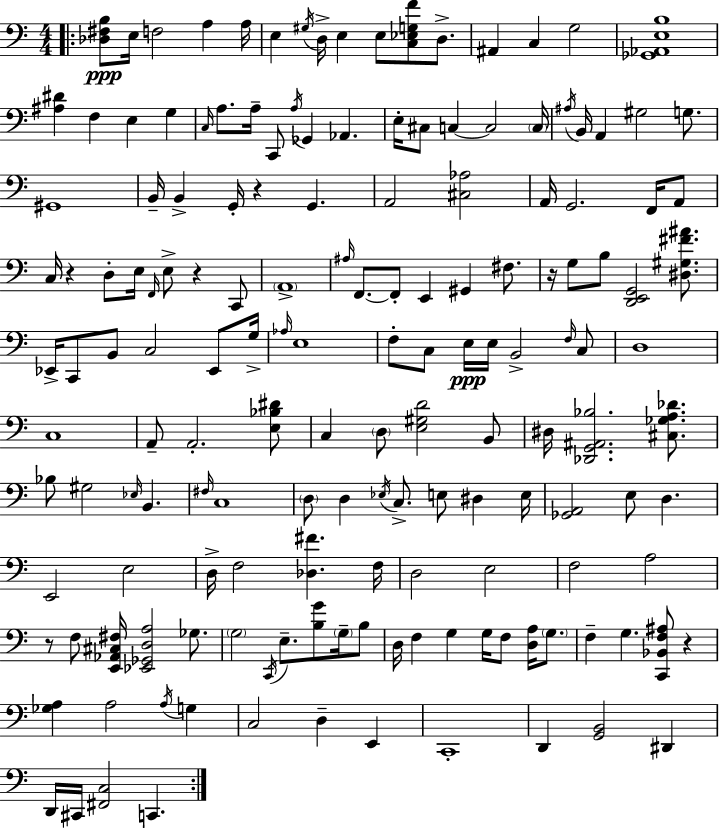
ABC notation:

X:1
T:
M:4/4
L:1/8
K:C clef=bass
|: !ppp![_D,^F,B,] E,/2 =F,4 A,2 A,/2 | E,2 {/^G,/2} !accent!D,/2 E,2 E, [C,_E,=G,F] !accent!D,3/2 | ^A,,2 C,2 G,4 | [_G,,_A,,E,B,]8 |
[^A,^D]2 F,2 E,2 G,2 | {C,/2} A,3/2 !tenuto!A,/2 C,, {/A,/2} _G,,2 _A,,3 | .E,/2 ^C, =C,2- =C,4 =C,/2 | {/^A,/2} B,,/2 =A,,2 ^G,4 =G,3/2 |
^G,,8 | !tenuto!B,,/2 !accent!B,,2 .G,,/2 z2 G,,3 | A,,4 [^C,_A,]4 | A,,/2 G,,6 F,,/2 A,, |
C,/2 z2 .D, E,/2 {F,,/2} !accent!E, z2 C,, | !accent!A,,8 | {^A,/2} F,,3/2- .F,, E,,2 ^G,,2 ^F,3/2 | z/2 G, B, [D,,E,,G,,]4 [^D,^G,^F^A]3/2 |
!accent!_E,,/2 C,, B,, C,4 _E,, !accent!G,/2 | {_A,/2} E,8 | .F, C, !ppp!E,/2 E,/2 !accent!B,,4 {F,/2} C, | D,8 |
C,8 | !tenuto!A,, .A,,6 [E,_B,^D] | C,2 D, [E,^G,D]4 B,, | ^D,/2 [_D,,G,,^A,,_B,]6 [^C,_G,=A,_D]3/2 |
_B, ^G,4 {_E,/2} =B,,3 | {^F,/2} C,8 | D, D,2 {/_E,/2} !accent!C,3/2 =E, ^D,2 =E,/2 | [_G,,A,,]4 E, D,3 |
E,,4 E,4 | !accent!D,/2 F,4 [_D,^F]3 =F,/2 | D,4 E,4 | F,4 A,4 |
z F, [E,,_A,,^C,^F,]/2 [_E,,_G,,D,=A,]4 _G,3/2 | G,4 {/C,,/2} !tenuto!E,3/2 [B,G] !tenuto!G,/2 B, | D,/2 F,2 G,2 G,/2 F, [D,A,]/2 G,3/2 | !tenuto!F,2 G,3 [C,,_B,,F,^A,] z2 |
[_G,A,]2 A,4 {/A,/2} =G,2 | C,4 !tenuto!D,2 E,,2 | .C,,8 | D,,2 [G,,B,,]4 ^D,,2 |
D,,/2 ^C,,/2 [^F,,=C,]4 =C,,3 :|